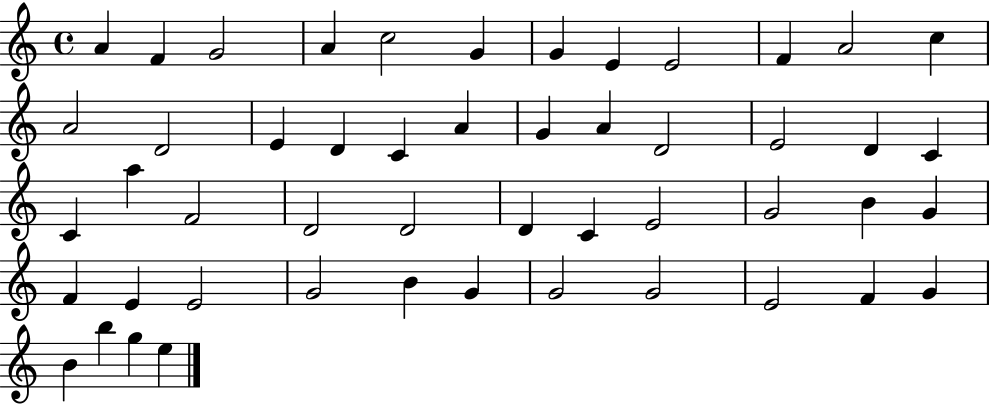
{
  \clef treble
  \time 4/4
  \defaultTimeSignature
  \key c \major
  a'4 f'4 g'2 | a'4 c''2 g'4 | g'4 e'4 e'2 | f'4 a'2 c''4 | \break a'2 d'2 | e'4 d'4 c'4 a'4 | g'4 a'4 d'2 | e'2 d'4 c'4 | \break c'4 a''4 f'2 | d'2 d'2 | d'4 c'4 e'2 | g'2 b'4 g'4 | \break f'4 e'4 e'2 | g'2 b'4 g'4 | g'2 g'2 | e'2 f'4 g'4 | \break b'4 b''4 g''4 e''4 | \bar "|."
}